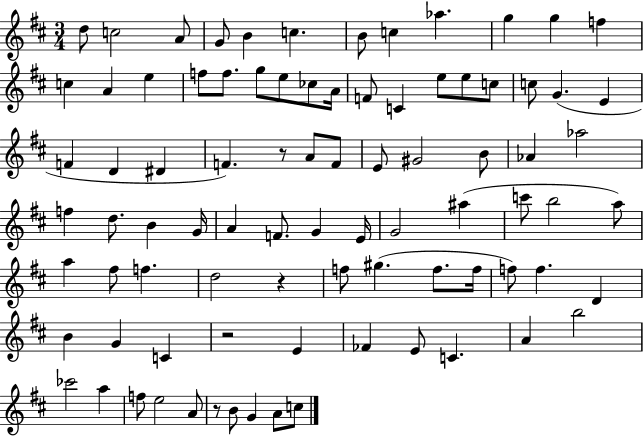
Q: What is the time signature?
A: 3/4